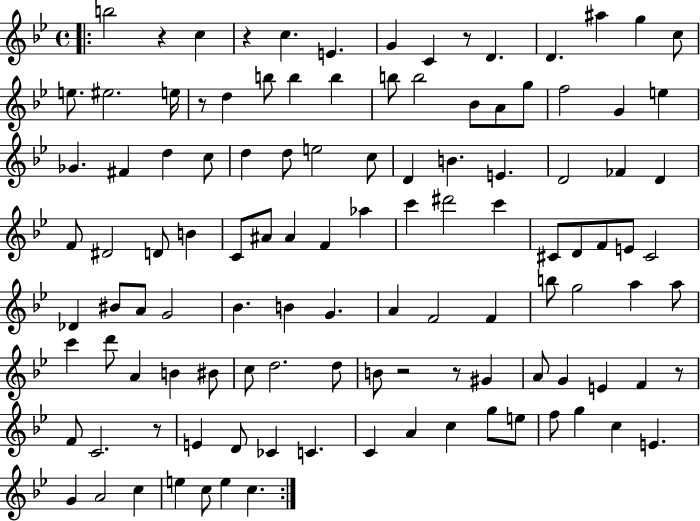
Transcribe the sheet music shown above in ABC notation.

X:1
T:
M:C
L:1/8
K:Bb
|: =b4 z2 c2 | z2 c3 =E3 | G2 C2 z D3 | D3 ^a2 g2 c |
=e3/2 ^e6 =e/2 | z d2 =b =b2 =b2 | =b =b4 _B A g | f4 G2 =e2 |
_G3 ^F2 d2 c | d2 d =e4 c | D2 =B3 =E3 | D4 _F2 D2 |
F ^D4 =D =B2 | C ^A ^A2 F2 _a2 | c'2 ^d'4 c'2 | ^C D F =E ^C4 |
_D2 ^B A G4 | B3 =B2 G3 | A2 F4 F2 | =b g4 a2 a |
c'2 d' A2 =B2 ^B | c d6 d | =B z4 z ^G2 | A G2 =E2 F2 z |
F C6 z | =E2 D _C2 =C3 | C2 A2 c2 g =e | f g2 c2 =E3 |
G2 A4 c2 | =e2 c =e2 c3 :|